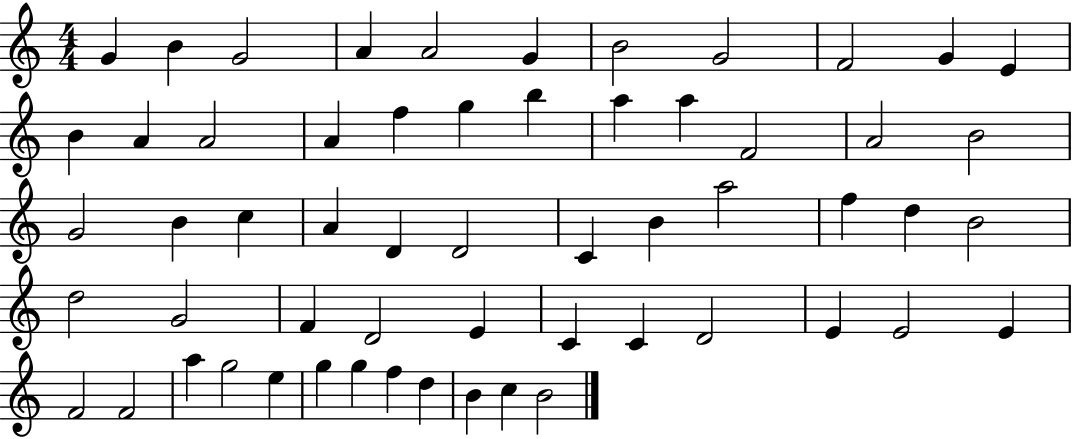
X:1
T:
M:4/4
L:1/8
K:C
G2 B2 G4 | A2 A4 G2 | B4 G4 | F4 G2 E2 |
B2 A2 A4 | A2 f2 g2 b2 | a2 a2 F4 | A4 B4 |
G4 B2 c2 | A2 D2 D4 | C2 B2 a4 | f2 d2 B4 |
d4 G4 | F2 D4 E2 | C2 C2 D4 | E2 E4 E2 |
F4 F4 | a2 g4 e2 | g2 g2 f2 d2 | B2 c2 B4 |]